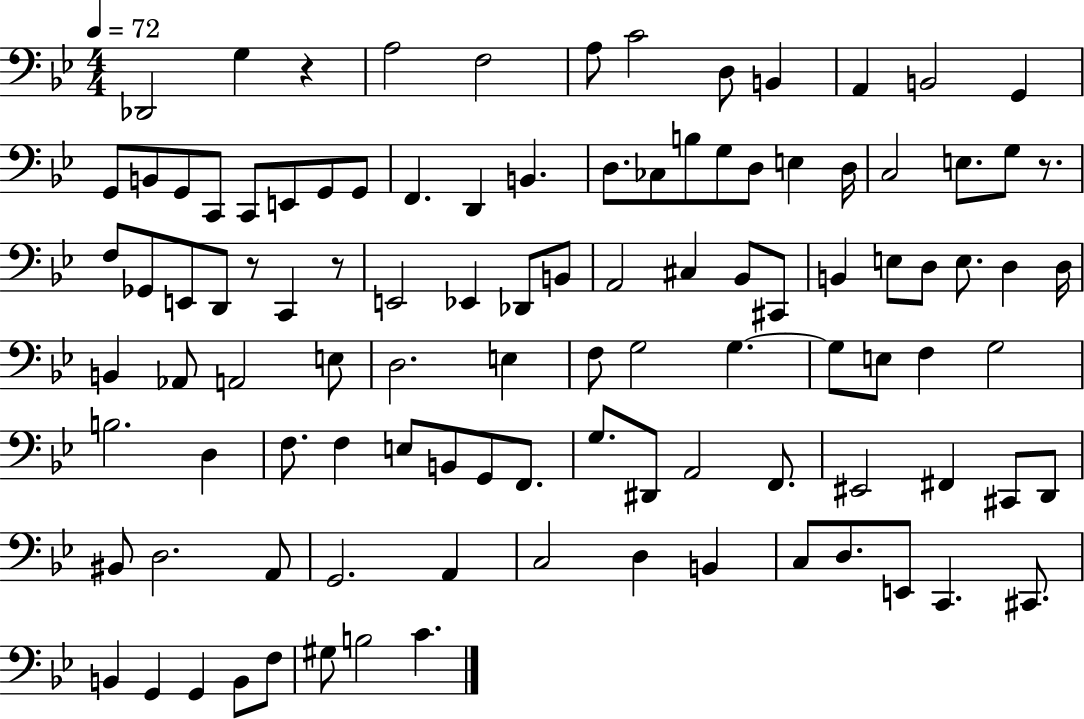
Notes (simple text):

Db2/h G3/q R/q A3/h F3/h A3/e C4/h D3/e B2/q A2/q B2/h G2/q G2/e B2/e G2/e C2/e C2/e E2/e G2/e G2/e F2/q. D2/q B2/q. D3/e. Cb3/e B3/e G3/e D3/e E3/q D3/s C3/h E3/e. G3/e R/e. F3/e Gb2/e E2/e D2/e R/e C2/q R/e E2/h Eb2/q Db2/e B2/e A2/h C#3/q Bb2/e C#2/e B2/q E3/e D3/e E3/e. D3/q D3/s B2/q Ab2/e A2/h E3/e D3/h. E3/q F3/e G3/h G3/q. G3/e E3/e F3/q G3/h B3/h. D3/q F3/e. F3/q E3/e B2/e G2/e F2/e. G3/e. D#2/e A2/h F2/e. E#2/h F#2/q C#2/e D2/e B#2/e D3/h. A2/e G2/h. A2/q C3/h D3/q B2/q C3/e D3/e. E2/e C2/q. C#2/e. B2/q G2/q G2/q B2/e F3/e G#3/e B3/h C4/q.